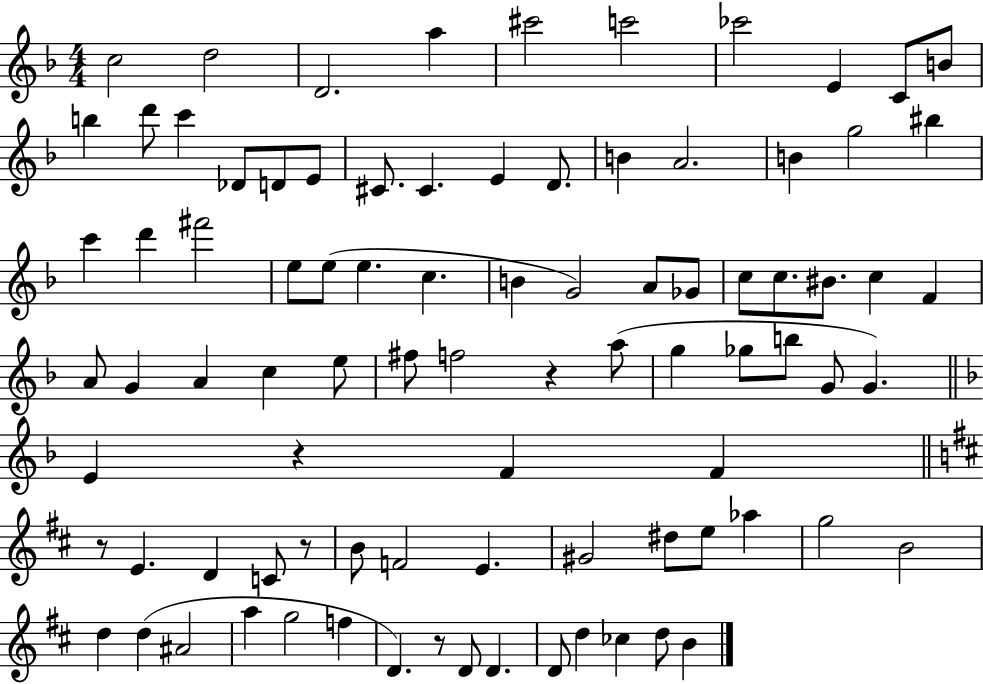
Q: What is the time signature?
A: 4/4